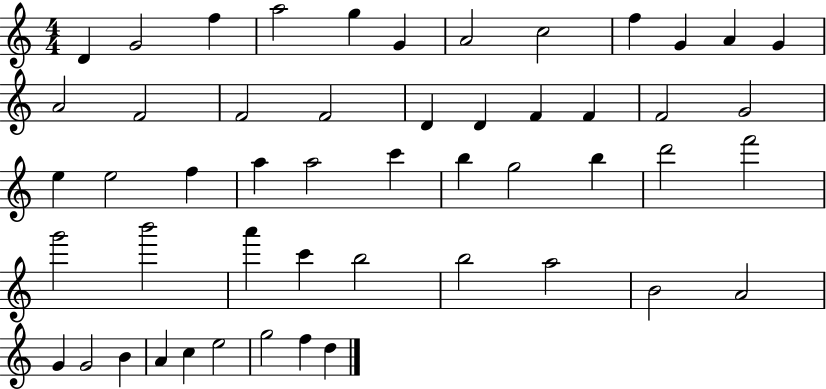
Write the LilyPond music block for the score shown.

{
  \clef treble
  \numericTimeSignature
  \time 4/4
  \key c \major
  d'4 g'2 f''4 | a''2 g''4 g'4 | a'2 c''2 | f''4 g'4 a'4 g'4 | \break a'2 f'2 | f'2 f'2 | d'4 d'4 f'4 f'4 | f'2 g'2 | \break e''4 e''2 f''4 | a''4 a''2 c'''4 | b''4 g''2 b''4 | d'''2 f'''2 | \break g'''2 b'''2 | a'''4 c'''4 b''2 | b''2 a''2 | b'2 a'2 | \break g'4 g'2 b'4 | a'4 c''4 e''2 | g''2 f''4 d''4 | \bar "|."
}